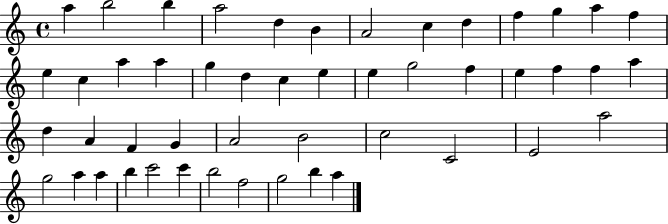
A5/q B5/h B5/q A5/h D5/q B4/q A4/h C5/q D5/q F5/q G5/q A5/q F5/q E5/q C5/q A5/q A5/q G5/q D5/q C5/q E5/q E5/q G5/h F5/q E5/q F5/q F5/q A5/q D5/q A4/q F4/q G4/q A4/h B4/h C5/h C4/h E4/h A5/h G5/h A5/q A5/q B5/q C6/h C6/q B5/h F5/h G5/h B5/q A5/q